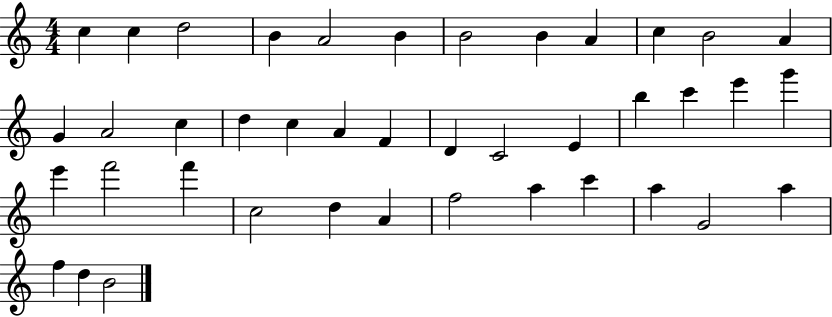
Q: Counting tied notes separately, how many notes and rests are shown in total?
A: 41